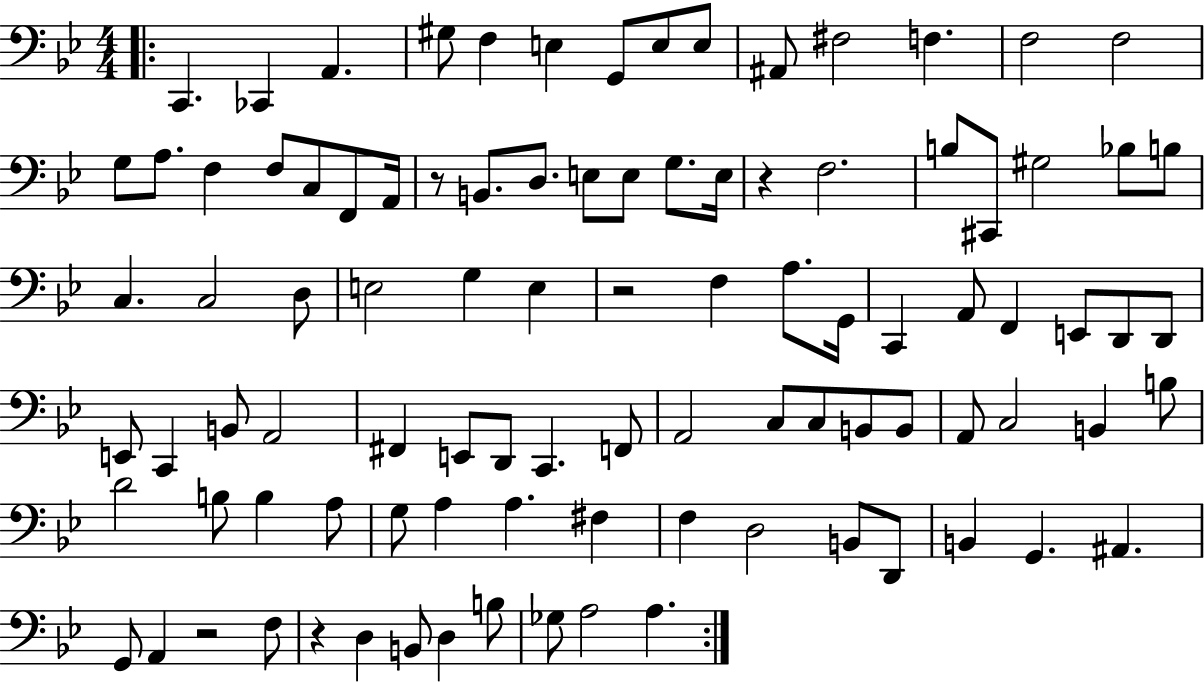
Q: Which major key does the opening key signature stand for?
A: Bb major